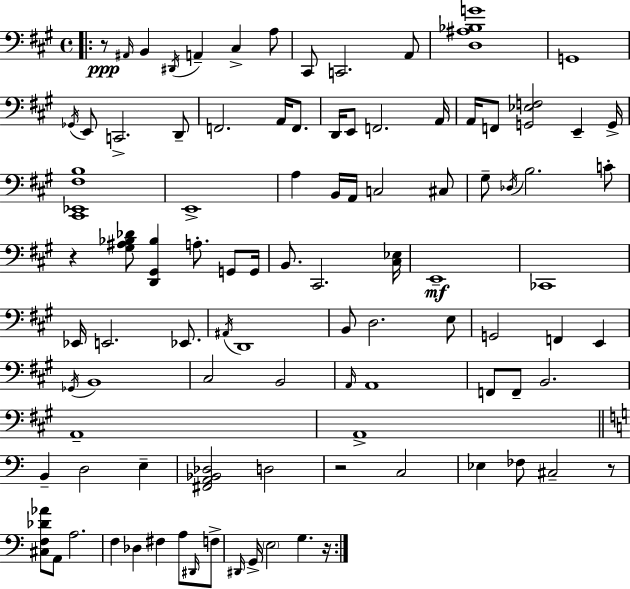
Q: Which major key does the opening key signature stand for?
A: A major